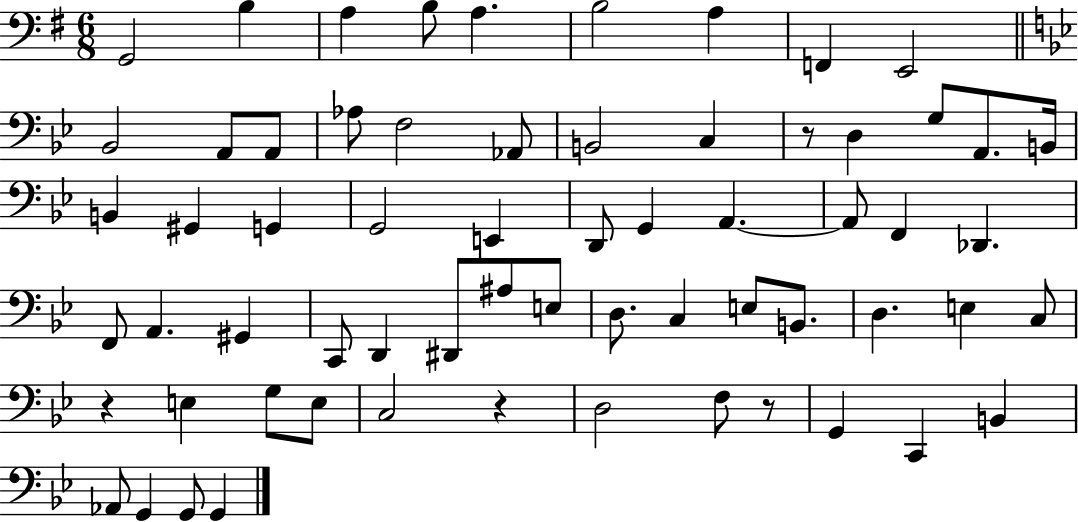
{
  \clef bass
  \numericTimeSignature
  \time 6/8
  \key g \major
  g,2 b4 | a4 b8 a4. | b2 a4 | f,4 e,2 | \break \bar "||" \break \key bes \major bes,2 a,8 a,8 | aes8 f2 aes,8 | b,2 c4 | r8 d4 g8 a,8. b,16 | \break b,4 gis,4 g,4 | g,2 e,4 | d,8 g,4 a,4.~ | a,8 f,4 des,4. | \break f,8 a,4. gis,4 | c,8 d,4 dis,8 ais8 e8 | d8. c4 e8 b,8. | d4. e4 c8 | \break r4 e4 g8 e8 | c2 r4 | d2 f8 r8 | g,4 c,4 b,4 | \break aes,8 g,4 g,8 g,4 | \bar "|."
}